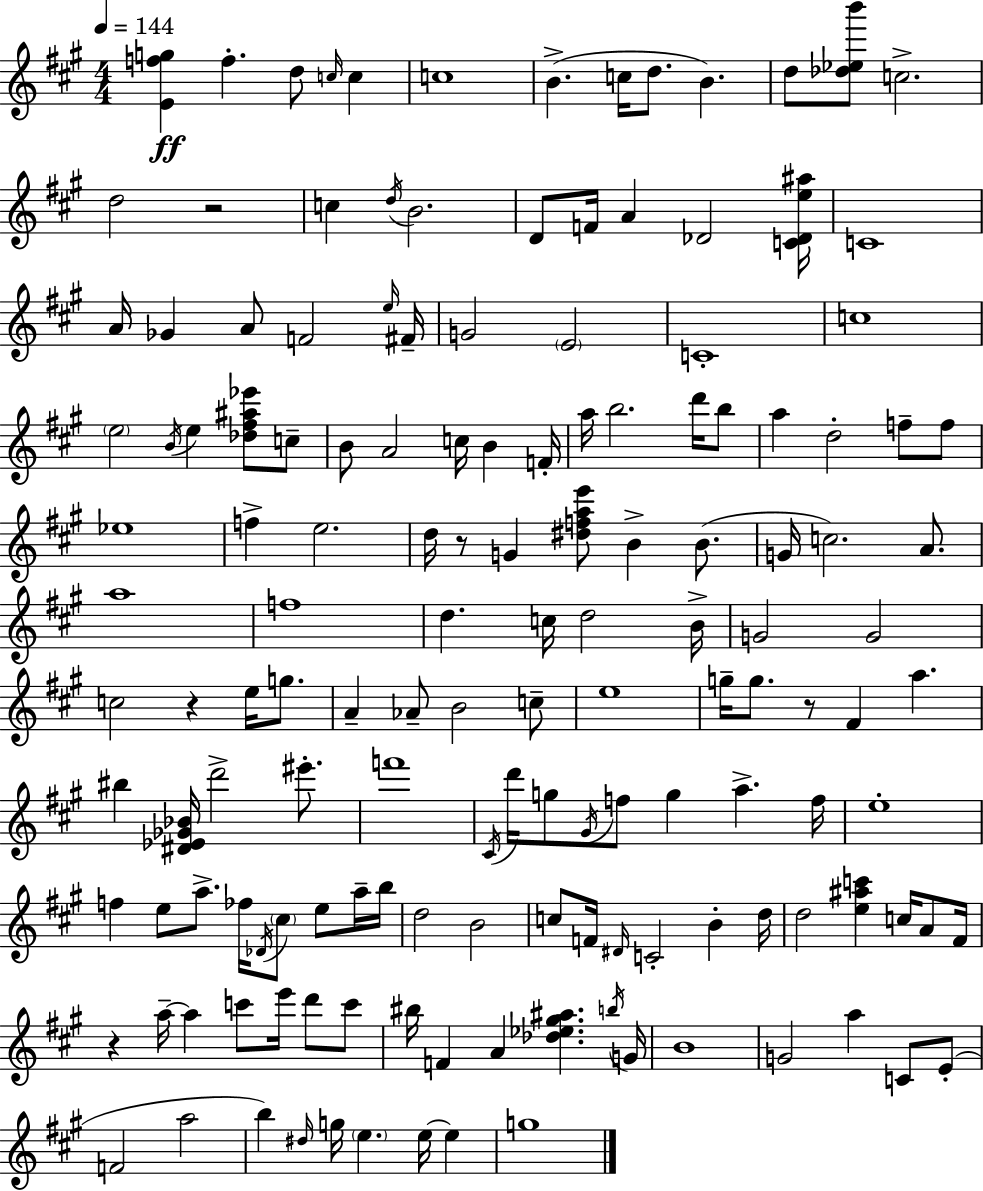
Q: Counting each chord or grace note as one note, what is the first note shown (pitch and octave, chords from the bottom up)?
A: [E4,F5,G5]